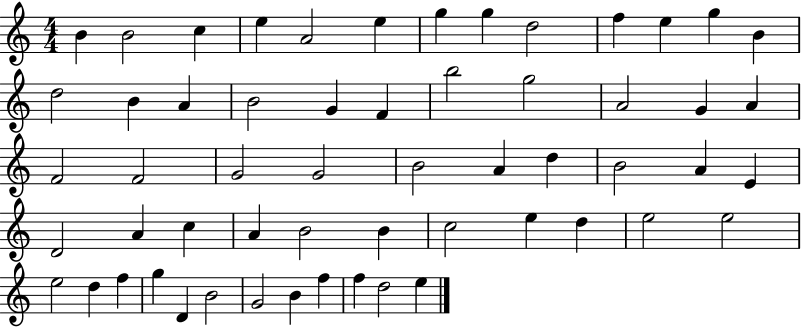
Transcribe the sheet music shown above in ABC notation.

X:1
T:
M:4/4
L:1/8
K:C
B2 B4 c2 | e2 A4 e2 | g2 g2 d4 | f2 e2 g2 B2 |
d4 B2 A2 | B4 G2 F2 | b4 g4 | A4 G2 A2 |
F4 F4 | G4 G4 | B4 A2 d2 | B4 A2 E2 |
D4 A2 c2 | A2 B4 B2 | c4 e2 d2 | e4 e4 |
e4 d2 f2 | g2 D2 B4 | G4 B2 f2 | f2 d4 e2 |]